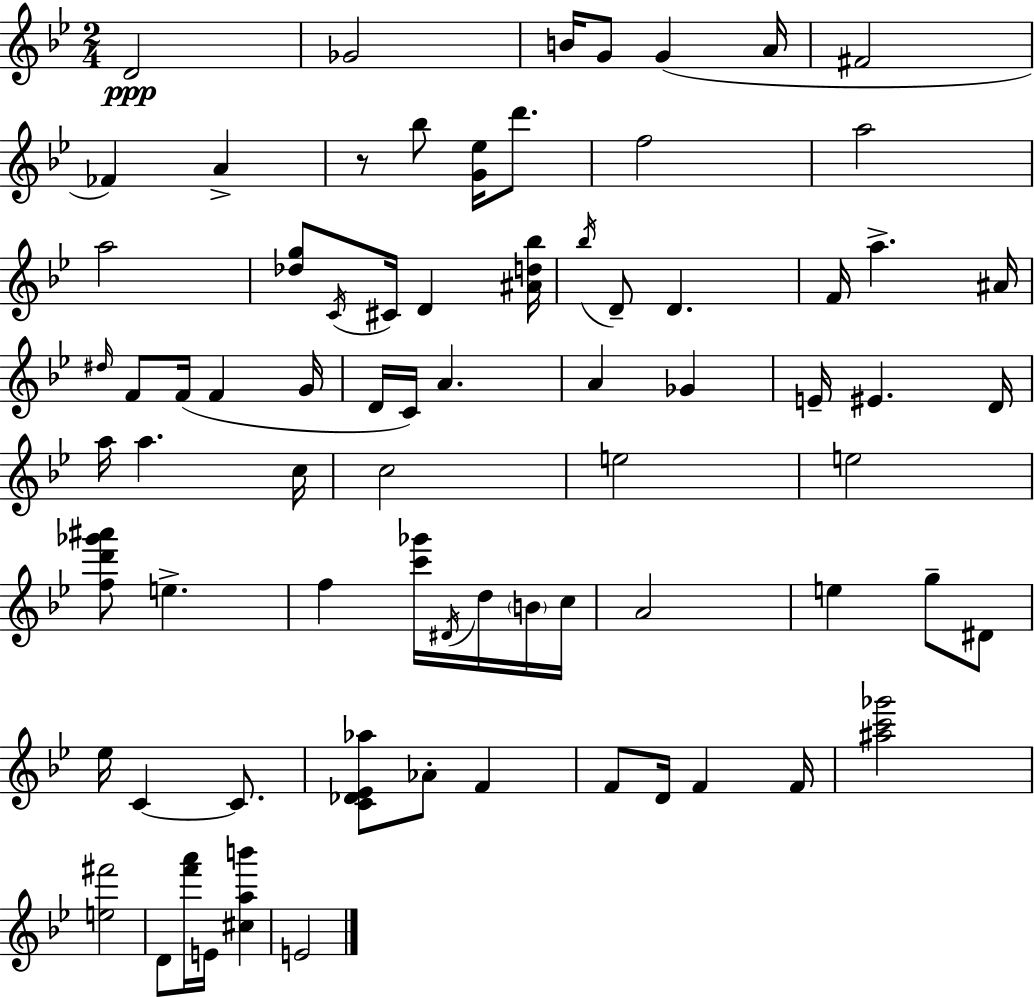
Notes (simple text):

D4/h Gb4/h B4/s G4/e G4/q A4/s F#4/h Fb4/q A4/q R/e Bb5/e [G4,Eb5]/s D6/e. F5/h A5/h A5/h [Db5,G5]/e {C4/s} C#4/s D4/q [A#4,D5,Bb5]/s {Bb5/s} D4/e D4/q. F4/s A5/q. A#4/s {D#5/s} F4/e F4/s F4/q G4/s D4/s C4/s A4/q. A4/q Gb4/q E4/s E#4/q. D4/s A5/s A5/q. C5/s C5/h E5/h E5/h [F5,D6,Gb6,A#6]/e E5/q. F5/q [C6,Gb6]/s {D#4/s} D5/s B4/s C5/s A4/h E5/q G5/e D#4/e Eb5/s C4/q C4/e. [C4,Db4,Eb4,Ab5]/e Ab4/e F4/q F4/e D4/s F4/q F4/s [A#5,C6,Gb6]/h [E5,F#6]/h D4/e [F6,A6]/s E4/s [C#5,A5,B6]/q E4/h